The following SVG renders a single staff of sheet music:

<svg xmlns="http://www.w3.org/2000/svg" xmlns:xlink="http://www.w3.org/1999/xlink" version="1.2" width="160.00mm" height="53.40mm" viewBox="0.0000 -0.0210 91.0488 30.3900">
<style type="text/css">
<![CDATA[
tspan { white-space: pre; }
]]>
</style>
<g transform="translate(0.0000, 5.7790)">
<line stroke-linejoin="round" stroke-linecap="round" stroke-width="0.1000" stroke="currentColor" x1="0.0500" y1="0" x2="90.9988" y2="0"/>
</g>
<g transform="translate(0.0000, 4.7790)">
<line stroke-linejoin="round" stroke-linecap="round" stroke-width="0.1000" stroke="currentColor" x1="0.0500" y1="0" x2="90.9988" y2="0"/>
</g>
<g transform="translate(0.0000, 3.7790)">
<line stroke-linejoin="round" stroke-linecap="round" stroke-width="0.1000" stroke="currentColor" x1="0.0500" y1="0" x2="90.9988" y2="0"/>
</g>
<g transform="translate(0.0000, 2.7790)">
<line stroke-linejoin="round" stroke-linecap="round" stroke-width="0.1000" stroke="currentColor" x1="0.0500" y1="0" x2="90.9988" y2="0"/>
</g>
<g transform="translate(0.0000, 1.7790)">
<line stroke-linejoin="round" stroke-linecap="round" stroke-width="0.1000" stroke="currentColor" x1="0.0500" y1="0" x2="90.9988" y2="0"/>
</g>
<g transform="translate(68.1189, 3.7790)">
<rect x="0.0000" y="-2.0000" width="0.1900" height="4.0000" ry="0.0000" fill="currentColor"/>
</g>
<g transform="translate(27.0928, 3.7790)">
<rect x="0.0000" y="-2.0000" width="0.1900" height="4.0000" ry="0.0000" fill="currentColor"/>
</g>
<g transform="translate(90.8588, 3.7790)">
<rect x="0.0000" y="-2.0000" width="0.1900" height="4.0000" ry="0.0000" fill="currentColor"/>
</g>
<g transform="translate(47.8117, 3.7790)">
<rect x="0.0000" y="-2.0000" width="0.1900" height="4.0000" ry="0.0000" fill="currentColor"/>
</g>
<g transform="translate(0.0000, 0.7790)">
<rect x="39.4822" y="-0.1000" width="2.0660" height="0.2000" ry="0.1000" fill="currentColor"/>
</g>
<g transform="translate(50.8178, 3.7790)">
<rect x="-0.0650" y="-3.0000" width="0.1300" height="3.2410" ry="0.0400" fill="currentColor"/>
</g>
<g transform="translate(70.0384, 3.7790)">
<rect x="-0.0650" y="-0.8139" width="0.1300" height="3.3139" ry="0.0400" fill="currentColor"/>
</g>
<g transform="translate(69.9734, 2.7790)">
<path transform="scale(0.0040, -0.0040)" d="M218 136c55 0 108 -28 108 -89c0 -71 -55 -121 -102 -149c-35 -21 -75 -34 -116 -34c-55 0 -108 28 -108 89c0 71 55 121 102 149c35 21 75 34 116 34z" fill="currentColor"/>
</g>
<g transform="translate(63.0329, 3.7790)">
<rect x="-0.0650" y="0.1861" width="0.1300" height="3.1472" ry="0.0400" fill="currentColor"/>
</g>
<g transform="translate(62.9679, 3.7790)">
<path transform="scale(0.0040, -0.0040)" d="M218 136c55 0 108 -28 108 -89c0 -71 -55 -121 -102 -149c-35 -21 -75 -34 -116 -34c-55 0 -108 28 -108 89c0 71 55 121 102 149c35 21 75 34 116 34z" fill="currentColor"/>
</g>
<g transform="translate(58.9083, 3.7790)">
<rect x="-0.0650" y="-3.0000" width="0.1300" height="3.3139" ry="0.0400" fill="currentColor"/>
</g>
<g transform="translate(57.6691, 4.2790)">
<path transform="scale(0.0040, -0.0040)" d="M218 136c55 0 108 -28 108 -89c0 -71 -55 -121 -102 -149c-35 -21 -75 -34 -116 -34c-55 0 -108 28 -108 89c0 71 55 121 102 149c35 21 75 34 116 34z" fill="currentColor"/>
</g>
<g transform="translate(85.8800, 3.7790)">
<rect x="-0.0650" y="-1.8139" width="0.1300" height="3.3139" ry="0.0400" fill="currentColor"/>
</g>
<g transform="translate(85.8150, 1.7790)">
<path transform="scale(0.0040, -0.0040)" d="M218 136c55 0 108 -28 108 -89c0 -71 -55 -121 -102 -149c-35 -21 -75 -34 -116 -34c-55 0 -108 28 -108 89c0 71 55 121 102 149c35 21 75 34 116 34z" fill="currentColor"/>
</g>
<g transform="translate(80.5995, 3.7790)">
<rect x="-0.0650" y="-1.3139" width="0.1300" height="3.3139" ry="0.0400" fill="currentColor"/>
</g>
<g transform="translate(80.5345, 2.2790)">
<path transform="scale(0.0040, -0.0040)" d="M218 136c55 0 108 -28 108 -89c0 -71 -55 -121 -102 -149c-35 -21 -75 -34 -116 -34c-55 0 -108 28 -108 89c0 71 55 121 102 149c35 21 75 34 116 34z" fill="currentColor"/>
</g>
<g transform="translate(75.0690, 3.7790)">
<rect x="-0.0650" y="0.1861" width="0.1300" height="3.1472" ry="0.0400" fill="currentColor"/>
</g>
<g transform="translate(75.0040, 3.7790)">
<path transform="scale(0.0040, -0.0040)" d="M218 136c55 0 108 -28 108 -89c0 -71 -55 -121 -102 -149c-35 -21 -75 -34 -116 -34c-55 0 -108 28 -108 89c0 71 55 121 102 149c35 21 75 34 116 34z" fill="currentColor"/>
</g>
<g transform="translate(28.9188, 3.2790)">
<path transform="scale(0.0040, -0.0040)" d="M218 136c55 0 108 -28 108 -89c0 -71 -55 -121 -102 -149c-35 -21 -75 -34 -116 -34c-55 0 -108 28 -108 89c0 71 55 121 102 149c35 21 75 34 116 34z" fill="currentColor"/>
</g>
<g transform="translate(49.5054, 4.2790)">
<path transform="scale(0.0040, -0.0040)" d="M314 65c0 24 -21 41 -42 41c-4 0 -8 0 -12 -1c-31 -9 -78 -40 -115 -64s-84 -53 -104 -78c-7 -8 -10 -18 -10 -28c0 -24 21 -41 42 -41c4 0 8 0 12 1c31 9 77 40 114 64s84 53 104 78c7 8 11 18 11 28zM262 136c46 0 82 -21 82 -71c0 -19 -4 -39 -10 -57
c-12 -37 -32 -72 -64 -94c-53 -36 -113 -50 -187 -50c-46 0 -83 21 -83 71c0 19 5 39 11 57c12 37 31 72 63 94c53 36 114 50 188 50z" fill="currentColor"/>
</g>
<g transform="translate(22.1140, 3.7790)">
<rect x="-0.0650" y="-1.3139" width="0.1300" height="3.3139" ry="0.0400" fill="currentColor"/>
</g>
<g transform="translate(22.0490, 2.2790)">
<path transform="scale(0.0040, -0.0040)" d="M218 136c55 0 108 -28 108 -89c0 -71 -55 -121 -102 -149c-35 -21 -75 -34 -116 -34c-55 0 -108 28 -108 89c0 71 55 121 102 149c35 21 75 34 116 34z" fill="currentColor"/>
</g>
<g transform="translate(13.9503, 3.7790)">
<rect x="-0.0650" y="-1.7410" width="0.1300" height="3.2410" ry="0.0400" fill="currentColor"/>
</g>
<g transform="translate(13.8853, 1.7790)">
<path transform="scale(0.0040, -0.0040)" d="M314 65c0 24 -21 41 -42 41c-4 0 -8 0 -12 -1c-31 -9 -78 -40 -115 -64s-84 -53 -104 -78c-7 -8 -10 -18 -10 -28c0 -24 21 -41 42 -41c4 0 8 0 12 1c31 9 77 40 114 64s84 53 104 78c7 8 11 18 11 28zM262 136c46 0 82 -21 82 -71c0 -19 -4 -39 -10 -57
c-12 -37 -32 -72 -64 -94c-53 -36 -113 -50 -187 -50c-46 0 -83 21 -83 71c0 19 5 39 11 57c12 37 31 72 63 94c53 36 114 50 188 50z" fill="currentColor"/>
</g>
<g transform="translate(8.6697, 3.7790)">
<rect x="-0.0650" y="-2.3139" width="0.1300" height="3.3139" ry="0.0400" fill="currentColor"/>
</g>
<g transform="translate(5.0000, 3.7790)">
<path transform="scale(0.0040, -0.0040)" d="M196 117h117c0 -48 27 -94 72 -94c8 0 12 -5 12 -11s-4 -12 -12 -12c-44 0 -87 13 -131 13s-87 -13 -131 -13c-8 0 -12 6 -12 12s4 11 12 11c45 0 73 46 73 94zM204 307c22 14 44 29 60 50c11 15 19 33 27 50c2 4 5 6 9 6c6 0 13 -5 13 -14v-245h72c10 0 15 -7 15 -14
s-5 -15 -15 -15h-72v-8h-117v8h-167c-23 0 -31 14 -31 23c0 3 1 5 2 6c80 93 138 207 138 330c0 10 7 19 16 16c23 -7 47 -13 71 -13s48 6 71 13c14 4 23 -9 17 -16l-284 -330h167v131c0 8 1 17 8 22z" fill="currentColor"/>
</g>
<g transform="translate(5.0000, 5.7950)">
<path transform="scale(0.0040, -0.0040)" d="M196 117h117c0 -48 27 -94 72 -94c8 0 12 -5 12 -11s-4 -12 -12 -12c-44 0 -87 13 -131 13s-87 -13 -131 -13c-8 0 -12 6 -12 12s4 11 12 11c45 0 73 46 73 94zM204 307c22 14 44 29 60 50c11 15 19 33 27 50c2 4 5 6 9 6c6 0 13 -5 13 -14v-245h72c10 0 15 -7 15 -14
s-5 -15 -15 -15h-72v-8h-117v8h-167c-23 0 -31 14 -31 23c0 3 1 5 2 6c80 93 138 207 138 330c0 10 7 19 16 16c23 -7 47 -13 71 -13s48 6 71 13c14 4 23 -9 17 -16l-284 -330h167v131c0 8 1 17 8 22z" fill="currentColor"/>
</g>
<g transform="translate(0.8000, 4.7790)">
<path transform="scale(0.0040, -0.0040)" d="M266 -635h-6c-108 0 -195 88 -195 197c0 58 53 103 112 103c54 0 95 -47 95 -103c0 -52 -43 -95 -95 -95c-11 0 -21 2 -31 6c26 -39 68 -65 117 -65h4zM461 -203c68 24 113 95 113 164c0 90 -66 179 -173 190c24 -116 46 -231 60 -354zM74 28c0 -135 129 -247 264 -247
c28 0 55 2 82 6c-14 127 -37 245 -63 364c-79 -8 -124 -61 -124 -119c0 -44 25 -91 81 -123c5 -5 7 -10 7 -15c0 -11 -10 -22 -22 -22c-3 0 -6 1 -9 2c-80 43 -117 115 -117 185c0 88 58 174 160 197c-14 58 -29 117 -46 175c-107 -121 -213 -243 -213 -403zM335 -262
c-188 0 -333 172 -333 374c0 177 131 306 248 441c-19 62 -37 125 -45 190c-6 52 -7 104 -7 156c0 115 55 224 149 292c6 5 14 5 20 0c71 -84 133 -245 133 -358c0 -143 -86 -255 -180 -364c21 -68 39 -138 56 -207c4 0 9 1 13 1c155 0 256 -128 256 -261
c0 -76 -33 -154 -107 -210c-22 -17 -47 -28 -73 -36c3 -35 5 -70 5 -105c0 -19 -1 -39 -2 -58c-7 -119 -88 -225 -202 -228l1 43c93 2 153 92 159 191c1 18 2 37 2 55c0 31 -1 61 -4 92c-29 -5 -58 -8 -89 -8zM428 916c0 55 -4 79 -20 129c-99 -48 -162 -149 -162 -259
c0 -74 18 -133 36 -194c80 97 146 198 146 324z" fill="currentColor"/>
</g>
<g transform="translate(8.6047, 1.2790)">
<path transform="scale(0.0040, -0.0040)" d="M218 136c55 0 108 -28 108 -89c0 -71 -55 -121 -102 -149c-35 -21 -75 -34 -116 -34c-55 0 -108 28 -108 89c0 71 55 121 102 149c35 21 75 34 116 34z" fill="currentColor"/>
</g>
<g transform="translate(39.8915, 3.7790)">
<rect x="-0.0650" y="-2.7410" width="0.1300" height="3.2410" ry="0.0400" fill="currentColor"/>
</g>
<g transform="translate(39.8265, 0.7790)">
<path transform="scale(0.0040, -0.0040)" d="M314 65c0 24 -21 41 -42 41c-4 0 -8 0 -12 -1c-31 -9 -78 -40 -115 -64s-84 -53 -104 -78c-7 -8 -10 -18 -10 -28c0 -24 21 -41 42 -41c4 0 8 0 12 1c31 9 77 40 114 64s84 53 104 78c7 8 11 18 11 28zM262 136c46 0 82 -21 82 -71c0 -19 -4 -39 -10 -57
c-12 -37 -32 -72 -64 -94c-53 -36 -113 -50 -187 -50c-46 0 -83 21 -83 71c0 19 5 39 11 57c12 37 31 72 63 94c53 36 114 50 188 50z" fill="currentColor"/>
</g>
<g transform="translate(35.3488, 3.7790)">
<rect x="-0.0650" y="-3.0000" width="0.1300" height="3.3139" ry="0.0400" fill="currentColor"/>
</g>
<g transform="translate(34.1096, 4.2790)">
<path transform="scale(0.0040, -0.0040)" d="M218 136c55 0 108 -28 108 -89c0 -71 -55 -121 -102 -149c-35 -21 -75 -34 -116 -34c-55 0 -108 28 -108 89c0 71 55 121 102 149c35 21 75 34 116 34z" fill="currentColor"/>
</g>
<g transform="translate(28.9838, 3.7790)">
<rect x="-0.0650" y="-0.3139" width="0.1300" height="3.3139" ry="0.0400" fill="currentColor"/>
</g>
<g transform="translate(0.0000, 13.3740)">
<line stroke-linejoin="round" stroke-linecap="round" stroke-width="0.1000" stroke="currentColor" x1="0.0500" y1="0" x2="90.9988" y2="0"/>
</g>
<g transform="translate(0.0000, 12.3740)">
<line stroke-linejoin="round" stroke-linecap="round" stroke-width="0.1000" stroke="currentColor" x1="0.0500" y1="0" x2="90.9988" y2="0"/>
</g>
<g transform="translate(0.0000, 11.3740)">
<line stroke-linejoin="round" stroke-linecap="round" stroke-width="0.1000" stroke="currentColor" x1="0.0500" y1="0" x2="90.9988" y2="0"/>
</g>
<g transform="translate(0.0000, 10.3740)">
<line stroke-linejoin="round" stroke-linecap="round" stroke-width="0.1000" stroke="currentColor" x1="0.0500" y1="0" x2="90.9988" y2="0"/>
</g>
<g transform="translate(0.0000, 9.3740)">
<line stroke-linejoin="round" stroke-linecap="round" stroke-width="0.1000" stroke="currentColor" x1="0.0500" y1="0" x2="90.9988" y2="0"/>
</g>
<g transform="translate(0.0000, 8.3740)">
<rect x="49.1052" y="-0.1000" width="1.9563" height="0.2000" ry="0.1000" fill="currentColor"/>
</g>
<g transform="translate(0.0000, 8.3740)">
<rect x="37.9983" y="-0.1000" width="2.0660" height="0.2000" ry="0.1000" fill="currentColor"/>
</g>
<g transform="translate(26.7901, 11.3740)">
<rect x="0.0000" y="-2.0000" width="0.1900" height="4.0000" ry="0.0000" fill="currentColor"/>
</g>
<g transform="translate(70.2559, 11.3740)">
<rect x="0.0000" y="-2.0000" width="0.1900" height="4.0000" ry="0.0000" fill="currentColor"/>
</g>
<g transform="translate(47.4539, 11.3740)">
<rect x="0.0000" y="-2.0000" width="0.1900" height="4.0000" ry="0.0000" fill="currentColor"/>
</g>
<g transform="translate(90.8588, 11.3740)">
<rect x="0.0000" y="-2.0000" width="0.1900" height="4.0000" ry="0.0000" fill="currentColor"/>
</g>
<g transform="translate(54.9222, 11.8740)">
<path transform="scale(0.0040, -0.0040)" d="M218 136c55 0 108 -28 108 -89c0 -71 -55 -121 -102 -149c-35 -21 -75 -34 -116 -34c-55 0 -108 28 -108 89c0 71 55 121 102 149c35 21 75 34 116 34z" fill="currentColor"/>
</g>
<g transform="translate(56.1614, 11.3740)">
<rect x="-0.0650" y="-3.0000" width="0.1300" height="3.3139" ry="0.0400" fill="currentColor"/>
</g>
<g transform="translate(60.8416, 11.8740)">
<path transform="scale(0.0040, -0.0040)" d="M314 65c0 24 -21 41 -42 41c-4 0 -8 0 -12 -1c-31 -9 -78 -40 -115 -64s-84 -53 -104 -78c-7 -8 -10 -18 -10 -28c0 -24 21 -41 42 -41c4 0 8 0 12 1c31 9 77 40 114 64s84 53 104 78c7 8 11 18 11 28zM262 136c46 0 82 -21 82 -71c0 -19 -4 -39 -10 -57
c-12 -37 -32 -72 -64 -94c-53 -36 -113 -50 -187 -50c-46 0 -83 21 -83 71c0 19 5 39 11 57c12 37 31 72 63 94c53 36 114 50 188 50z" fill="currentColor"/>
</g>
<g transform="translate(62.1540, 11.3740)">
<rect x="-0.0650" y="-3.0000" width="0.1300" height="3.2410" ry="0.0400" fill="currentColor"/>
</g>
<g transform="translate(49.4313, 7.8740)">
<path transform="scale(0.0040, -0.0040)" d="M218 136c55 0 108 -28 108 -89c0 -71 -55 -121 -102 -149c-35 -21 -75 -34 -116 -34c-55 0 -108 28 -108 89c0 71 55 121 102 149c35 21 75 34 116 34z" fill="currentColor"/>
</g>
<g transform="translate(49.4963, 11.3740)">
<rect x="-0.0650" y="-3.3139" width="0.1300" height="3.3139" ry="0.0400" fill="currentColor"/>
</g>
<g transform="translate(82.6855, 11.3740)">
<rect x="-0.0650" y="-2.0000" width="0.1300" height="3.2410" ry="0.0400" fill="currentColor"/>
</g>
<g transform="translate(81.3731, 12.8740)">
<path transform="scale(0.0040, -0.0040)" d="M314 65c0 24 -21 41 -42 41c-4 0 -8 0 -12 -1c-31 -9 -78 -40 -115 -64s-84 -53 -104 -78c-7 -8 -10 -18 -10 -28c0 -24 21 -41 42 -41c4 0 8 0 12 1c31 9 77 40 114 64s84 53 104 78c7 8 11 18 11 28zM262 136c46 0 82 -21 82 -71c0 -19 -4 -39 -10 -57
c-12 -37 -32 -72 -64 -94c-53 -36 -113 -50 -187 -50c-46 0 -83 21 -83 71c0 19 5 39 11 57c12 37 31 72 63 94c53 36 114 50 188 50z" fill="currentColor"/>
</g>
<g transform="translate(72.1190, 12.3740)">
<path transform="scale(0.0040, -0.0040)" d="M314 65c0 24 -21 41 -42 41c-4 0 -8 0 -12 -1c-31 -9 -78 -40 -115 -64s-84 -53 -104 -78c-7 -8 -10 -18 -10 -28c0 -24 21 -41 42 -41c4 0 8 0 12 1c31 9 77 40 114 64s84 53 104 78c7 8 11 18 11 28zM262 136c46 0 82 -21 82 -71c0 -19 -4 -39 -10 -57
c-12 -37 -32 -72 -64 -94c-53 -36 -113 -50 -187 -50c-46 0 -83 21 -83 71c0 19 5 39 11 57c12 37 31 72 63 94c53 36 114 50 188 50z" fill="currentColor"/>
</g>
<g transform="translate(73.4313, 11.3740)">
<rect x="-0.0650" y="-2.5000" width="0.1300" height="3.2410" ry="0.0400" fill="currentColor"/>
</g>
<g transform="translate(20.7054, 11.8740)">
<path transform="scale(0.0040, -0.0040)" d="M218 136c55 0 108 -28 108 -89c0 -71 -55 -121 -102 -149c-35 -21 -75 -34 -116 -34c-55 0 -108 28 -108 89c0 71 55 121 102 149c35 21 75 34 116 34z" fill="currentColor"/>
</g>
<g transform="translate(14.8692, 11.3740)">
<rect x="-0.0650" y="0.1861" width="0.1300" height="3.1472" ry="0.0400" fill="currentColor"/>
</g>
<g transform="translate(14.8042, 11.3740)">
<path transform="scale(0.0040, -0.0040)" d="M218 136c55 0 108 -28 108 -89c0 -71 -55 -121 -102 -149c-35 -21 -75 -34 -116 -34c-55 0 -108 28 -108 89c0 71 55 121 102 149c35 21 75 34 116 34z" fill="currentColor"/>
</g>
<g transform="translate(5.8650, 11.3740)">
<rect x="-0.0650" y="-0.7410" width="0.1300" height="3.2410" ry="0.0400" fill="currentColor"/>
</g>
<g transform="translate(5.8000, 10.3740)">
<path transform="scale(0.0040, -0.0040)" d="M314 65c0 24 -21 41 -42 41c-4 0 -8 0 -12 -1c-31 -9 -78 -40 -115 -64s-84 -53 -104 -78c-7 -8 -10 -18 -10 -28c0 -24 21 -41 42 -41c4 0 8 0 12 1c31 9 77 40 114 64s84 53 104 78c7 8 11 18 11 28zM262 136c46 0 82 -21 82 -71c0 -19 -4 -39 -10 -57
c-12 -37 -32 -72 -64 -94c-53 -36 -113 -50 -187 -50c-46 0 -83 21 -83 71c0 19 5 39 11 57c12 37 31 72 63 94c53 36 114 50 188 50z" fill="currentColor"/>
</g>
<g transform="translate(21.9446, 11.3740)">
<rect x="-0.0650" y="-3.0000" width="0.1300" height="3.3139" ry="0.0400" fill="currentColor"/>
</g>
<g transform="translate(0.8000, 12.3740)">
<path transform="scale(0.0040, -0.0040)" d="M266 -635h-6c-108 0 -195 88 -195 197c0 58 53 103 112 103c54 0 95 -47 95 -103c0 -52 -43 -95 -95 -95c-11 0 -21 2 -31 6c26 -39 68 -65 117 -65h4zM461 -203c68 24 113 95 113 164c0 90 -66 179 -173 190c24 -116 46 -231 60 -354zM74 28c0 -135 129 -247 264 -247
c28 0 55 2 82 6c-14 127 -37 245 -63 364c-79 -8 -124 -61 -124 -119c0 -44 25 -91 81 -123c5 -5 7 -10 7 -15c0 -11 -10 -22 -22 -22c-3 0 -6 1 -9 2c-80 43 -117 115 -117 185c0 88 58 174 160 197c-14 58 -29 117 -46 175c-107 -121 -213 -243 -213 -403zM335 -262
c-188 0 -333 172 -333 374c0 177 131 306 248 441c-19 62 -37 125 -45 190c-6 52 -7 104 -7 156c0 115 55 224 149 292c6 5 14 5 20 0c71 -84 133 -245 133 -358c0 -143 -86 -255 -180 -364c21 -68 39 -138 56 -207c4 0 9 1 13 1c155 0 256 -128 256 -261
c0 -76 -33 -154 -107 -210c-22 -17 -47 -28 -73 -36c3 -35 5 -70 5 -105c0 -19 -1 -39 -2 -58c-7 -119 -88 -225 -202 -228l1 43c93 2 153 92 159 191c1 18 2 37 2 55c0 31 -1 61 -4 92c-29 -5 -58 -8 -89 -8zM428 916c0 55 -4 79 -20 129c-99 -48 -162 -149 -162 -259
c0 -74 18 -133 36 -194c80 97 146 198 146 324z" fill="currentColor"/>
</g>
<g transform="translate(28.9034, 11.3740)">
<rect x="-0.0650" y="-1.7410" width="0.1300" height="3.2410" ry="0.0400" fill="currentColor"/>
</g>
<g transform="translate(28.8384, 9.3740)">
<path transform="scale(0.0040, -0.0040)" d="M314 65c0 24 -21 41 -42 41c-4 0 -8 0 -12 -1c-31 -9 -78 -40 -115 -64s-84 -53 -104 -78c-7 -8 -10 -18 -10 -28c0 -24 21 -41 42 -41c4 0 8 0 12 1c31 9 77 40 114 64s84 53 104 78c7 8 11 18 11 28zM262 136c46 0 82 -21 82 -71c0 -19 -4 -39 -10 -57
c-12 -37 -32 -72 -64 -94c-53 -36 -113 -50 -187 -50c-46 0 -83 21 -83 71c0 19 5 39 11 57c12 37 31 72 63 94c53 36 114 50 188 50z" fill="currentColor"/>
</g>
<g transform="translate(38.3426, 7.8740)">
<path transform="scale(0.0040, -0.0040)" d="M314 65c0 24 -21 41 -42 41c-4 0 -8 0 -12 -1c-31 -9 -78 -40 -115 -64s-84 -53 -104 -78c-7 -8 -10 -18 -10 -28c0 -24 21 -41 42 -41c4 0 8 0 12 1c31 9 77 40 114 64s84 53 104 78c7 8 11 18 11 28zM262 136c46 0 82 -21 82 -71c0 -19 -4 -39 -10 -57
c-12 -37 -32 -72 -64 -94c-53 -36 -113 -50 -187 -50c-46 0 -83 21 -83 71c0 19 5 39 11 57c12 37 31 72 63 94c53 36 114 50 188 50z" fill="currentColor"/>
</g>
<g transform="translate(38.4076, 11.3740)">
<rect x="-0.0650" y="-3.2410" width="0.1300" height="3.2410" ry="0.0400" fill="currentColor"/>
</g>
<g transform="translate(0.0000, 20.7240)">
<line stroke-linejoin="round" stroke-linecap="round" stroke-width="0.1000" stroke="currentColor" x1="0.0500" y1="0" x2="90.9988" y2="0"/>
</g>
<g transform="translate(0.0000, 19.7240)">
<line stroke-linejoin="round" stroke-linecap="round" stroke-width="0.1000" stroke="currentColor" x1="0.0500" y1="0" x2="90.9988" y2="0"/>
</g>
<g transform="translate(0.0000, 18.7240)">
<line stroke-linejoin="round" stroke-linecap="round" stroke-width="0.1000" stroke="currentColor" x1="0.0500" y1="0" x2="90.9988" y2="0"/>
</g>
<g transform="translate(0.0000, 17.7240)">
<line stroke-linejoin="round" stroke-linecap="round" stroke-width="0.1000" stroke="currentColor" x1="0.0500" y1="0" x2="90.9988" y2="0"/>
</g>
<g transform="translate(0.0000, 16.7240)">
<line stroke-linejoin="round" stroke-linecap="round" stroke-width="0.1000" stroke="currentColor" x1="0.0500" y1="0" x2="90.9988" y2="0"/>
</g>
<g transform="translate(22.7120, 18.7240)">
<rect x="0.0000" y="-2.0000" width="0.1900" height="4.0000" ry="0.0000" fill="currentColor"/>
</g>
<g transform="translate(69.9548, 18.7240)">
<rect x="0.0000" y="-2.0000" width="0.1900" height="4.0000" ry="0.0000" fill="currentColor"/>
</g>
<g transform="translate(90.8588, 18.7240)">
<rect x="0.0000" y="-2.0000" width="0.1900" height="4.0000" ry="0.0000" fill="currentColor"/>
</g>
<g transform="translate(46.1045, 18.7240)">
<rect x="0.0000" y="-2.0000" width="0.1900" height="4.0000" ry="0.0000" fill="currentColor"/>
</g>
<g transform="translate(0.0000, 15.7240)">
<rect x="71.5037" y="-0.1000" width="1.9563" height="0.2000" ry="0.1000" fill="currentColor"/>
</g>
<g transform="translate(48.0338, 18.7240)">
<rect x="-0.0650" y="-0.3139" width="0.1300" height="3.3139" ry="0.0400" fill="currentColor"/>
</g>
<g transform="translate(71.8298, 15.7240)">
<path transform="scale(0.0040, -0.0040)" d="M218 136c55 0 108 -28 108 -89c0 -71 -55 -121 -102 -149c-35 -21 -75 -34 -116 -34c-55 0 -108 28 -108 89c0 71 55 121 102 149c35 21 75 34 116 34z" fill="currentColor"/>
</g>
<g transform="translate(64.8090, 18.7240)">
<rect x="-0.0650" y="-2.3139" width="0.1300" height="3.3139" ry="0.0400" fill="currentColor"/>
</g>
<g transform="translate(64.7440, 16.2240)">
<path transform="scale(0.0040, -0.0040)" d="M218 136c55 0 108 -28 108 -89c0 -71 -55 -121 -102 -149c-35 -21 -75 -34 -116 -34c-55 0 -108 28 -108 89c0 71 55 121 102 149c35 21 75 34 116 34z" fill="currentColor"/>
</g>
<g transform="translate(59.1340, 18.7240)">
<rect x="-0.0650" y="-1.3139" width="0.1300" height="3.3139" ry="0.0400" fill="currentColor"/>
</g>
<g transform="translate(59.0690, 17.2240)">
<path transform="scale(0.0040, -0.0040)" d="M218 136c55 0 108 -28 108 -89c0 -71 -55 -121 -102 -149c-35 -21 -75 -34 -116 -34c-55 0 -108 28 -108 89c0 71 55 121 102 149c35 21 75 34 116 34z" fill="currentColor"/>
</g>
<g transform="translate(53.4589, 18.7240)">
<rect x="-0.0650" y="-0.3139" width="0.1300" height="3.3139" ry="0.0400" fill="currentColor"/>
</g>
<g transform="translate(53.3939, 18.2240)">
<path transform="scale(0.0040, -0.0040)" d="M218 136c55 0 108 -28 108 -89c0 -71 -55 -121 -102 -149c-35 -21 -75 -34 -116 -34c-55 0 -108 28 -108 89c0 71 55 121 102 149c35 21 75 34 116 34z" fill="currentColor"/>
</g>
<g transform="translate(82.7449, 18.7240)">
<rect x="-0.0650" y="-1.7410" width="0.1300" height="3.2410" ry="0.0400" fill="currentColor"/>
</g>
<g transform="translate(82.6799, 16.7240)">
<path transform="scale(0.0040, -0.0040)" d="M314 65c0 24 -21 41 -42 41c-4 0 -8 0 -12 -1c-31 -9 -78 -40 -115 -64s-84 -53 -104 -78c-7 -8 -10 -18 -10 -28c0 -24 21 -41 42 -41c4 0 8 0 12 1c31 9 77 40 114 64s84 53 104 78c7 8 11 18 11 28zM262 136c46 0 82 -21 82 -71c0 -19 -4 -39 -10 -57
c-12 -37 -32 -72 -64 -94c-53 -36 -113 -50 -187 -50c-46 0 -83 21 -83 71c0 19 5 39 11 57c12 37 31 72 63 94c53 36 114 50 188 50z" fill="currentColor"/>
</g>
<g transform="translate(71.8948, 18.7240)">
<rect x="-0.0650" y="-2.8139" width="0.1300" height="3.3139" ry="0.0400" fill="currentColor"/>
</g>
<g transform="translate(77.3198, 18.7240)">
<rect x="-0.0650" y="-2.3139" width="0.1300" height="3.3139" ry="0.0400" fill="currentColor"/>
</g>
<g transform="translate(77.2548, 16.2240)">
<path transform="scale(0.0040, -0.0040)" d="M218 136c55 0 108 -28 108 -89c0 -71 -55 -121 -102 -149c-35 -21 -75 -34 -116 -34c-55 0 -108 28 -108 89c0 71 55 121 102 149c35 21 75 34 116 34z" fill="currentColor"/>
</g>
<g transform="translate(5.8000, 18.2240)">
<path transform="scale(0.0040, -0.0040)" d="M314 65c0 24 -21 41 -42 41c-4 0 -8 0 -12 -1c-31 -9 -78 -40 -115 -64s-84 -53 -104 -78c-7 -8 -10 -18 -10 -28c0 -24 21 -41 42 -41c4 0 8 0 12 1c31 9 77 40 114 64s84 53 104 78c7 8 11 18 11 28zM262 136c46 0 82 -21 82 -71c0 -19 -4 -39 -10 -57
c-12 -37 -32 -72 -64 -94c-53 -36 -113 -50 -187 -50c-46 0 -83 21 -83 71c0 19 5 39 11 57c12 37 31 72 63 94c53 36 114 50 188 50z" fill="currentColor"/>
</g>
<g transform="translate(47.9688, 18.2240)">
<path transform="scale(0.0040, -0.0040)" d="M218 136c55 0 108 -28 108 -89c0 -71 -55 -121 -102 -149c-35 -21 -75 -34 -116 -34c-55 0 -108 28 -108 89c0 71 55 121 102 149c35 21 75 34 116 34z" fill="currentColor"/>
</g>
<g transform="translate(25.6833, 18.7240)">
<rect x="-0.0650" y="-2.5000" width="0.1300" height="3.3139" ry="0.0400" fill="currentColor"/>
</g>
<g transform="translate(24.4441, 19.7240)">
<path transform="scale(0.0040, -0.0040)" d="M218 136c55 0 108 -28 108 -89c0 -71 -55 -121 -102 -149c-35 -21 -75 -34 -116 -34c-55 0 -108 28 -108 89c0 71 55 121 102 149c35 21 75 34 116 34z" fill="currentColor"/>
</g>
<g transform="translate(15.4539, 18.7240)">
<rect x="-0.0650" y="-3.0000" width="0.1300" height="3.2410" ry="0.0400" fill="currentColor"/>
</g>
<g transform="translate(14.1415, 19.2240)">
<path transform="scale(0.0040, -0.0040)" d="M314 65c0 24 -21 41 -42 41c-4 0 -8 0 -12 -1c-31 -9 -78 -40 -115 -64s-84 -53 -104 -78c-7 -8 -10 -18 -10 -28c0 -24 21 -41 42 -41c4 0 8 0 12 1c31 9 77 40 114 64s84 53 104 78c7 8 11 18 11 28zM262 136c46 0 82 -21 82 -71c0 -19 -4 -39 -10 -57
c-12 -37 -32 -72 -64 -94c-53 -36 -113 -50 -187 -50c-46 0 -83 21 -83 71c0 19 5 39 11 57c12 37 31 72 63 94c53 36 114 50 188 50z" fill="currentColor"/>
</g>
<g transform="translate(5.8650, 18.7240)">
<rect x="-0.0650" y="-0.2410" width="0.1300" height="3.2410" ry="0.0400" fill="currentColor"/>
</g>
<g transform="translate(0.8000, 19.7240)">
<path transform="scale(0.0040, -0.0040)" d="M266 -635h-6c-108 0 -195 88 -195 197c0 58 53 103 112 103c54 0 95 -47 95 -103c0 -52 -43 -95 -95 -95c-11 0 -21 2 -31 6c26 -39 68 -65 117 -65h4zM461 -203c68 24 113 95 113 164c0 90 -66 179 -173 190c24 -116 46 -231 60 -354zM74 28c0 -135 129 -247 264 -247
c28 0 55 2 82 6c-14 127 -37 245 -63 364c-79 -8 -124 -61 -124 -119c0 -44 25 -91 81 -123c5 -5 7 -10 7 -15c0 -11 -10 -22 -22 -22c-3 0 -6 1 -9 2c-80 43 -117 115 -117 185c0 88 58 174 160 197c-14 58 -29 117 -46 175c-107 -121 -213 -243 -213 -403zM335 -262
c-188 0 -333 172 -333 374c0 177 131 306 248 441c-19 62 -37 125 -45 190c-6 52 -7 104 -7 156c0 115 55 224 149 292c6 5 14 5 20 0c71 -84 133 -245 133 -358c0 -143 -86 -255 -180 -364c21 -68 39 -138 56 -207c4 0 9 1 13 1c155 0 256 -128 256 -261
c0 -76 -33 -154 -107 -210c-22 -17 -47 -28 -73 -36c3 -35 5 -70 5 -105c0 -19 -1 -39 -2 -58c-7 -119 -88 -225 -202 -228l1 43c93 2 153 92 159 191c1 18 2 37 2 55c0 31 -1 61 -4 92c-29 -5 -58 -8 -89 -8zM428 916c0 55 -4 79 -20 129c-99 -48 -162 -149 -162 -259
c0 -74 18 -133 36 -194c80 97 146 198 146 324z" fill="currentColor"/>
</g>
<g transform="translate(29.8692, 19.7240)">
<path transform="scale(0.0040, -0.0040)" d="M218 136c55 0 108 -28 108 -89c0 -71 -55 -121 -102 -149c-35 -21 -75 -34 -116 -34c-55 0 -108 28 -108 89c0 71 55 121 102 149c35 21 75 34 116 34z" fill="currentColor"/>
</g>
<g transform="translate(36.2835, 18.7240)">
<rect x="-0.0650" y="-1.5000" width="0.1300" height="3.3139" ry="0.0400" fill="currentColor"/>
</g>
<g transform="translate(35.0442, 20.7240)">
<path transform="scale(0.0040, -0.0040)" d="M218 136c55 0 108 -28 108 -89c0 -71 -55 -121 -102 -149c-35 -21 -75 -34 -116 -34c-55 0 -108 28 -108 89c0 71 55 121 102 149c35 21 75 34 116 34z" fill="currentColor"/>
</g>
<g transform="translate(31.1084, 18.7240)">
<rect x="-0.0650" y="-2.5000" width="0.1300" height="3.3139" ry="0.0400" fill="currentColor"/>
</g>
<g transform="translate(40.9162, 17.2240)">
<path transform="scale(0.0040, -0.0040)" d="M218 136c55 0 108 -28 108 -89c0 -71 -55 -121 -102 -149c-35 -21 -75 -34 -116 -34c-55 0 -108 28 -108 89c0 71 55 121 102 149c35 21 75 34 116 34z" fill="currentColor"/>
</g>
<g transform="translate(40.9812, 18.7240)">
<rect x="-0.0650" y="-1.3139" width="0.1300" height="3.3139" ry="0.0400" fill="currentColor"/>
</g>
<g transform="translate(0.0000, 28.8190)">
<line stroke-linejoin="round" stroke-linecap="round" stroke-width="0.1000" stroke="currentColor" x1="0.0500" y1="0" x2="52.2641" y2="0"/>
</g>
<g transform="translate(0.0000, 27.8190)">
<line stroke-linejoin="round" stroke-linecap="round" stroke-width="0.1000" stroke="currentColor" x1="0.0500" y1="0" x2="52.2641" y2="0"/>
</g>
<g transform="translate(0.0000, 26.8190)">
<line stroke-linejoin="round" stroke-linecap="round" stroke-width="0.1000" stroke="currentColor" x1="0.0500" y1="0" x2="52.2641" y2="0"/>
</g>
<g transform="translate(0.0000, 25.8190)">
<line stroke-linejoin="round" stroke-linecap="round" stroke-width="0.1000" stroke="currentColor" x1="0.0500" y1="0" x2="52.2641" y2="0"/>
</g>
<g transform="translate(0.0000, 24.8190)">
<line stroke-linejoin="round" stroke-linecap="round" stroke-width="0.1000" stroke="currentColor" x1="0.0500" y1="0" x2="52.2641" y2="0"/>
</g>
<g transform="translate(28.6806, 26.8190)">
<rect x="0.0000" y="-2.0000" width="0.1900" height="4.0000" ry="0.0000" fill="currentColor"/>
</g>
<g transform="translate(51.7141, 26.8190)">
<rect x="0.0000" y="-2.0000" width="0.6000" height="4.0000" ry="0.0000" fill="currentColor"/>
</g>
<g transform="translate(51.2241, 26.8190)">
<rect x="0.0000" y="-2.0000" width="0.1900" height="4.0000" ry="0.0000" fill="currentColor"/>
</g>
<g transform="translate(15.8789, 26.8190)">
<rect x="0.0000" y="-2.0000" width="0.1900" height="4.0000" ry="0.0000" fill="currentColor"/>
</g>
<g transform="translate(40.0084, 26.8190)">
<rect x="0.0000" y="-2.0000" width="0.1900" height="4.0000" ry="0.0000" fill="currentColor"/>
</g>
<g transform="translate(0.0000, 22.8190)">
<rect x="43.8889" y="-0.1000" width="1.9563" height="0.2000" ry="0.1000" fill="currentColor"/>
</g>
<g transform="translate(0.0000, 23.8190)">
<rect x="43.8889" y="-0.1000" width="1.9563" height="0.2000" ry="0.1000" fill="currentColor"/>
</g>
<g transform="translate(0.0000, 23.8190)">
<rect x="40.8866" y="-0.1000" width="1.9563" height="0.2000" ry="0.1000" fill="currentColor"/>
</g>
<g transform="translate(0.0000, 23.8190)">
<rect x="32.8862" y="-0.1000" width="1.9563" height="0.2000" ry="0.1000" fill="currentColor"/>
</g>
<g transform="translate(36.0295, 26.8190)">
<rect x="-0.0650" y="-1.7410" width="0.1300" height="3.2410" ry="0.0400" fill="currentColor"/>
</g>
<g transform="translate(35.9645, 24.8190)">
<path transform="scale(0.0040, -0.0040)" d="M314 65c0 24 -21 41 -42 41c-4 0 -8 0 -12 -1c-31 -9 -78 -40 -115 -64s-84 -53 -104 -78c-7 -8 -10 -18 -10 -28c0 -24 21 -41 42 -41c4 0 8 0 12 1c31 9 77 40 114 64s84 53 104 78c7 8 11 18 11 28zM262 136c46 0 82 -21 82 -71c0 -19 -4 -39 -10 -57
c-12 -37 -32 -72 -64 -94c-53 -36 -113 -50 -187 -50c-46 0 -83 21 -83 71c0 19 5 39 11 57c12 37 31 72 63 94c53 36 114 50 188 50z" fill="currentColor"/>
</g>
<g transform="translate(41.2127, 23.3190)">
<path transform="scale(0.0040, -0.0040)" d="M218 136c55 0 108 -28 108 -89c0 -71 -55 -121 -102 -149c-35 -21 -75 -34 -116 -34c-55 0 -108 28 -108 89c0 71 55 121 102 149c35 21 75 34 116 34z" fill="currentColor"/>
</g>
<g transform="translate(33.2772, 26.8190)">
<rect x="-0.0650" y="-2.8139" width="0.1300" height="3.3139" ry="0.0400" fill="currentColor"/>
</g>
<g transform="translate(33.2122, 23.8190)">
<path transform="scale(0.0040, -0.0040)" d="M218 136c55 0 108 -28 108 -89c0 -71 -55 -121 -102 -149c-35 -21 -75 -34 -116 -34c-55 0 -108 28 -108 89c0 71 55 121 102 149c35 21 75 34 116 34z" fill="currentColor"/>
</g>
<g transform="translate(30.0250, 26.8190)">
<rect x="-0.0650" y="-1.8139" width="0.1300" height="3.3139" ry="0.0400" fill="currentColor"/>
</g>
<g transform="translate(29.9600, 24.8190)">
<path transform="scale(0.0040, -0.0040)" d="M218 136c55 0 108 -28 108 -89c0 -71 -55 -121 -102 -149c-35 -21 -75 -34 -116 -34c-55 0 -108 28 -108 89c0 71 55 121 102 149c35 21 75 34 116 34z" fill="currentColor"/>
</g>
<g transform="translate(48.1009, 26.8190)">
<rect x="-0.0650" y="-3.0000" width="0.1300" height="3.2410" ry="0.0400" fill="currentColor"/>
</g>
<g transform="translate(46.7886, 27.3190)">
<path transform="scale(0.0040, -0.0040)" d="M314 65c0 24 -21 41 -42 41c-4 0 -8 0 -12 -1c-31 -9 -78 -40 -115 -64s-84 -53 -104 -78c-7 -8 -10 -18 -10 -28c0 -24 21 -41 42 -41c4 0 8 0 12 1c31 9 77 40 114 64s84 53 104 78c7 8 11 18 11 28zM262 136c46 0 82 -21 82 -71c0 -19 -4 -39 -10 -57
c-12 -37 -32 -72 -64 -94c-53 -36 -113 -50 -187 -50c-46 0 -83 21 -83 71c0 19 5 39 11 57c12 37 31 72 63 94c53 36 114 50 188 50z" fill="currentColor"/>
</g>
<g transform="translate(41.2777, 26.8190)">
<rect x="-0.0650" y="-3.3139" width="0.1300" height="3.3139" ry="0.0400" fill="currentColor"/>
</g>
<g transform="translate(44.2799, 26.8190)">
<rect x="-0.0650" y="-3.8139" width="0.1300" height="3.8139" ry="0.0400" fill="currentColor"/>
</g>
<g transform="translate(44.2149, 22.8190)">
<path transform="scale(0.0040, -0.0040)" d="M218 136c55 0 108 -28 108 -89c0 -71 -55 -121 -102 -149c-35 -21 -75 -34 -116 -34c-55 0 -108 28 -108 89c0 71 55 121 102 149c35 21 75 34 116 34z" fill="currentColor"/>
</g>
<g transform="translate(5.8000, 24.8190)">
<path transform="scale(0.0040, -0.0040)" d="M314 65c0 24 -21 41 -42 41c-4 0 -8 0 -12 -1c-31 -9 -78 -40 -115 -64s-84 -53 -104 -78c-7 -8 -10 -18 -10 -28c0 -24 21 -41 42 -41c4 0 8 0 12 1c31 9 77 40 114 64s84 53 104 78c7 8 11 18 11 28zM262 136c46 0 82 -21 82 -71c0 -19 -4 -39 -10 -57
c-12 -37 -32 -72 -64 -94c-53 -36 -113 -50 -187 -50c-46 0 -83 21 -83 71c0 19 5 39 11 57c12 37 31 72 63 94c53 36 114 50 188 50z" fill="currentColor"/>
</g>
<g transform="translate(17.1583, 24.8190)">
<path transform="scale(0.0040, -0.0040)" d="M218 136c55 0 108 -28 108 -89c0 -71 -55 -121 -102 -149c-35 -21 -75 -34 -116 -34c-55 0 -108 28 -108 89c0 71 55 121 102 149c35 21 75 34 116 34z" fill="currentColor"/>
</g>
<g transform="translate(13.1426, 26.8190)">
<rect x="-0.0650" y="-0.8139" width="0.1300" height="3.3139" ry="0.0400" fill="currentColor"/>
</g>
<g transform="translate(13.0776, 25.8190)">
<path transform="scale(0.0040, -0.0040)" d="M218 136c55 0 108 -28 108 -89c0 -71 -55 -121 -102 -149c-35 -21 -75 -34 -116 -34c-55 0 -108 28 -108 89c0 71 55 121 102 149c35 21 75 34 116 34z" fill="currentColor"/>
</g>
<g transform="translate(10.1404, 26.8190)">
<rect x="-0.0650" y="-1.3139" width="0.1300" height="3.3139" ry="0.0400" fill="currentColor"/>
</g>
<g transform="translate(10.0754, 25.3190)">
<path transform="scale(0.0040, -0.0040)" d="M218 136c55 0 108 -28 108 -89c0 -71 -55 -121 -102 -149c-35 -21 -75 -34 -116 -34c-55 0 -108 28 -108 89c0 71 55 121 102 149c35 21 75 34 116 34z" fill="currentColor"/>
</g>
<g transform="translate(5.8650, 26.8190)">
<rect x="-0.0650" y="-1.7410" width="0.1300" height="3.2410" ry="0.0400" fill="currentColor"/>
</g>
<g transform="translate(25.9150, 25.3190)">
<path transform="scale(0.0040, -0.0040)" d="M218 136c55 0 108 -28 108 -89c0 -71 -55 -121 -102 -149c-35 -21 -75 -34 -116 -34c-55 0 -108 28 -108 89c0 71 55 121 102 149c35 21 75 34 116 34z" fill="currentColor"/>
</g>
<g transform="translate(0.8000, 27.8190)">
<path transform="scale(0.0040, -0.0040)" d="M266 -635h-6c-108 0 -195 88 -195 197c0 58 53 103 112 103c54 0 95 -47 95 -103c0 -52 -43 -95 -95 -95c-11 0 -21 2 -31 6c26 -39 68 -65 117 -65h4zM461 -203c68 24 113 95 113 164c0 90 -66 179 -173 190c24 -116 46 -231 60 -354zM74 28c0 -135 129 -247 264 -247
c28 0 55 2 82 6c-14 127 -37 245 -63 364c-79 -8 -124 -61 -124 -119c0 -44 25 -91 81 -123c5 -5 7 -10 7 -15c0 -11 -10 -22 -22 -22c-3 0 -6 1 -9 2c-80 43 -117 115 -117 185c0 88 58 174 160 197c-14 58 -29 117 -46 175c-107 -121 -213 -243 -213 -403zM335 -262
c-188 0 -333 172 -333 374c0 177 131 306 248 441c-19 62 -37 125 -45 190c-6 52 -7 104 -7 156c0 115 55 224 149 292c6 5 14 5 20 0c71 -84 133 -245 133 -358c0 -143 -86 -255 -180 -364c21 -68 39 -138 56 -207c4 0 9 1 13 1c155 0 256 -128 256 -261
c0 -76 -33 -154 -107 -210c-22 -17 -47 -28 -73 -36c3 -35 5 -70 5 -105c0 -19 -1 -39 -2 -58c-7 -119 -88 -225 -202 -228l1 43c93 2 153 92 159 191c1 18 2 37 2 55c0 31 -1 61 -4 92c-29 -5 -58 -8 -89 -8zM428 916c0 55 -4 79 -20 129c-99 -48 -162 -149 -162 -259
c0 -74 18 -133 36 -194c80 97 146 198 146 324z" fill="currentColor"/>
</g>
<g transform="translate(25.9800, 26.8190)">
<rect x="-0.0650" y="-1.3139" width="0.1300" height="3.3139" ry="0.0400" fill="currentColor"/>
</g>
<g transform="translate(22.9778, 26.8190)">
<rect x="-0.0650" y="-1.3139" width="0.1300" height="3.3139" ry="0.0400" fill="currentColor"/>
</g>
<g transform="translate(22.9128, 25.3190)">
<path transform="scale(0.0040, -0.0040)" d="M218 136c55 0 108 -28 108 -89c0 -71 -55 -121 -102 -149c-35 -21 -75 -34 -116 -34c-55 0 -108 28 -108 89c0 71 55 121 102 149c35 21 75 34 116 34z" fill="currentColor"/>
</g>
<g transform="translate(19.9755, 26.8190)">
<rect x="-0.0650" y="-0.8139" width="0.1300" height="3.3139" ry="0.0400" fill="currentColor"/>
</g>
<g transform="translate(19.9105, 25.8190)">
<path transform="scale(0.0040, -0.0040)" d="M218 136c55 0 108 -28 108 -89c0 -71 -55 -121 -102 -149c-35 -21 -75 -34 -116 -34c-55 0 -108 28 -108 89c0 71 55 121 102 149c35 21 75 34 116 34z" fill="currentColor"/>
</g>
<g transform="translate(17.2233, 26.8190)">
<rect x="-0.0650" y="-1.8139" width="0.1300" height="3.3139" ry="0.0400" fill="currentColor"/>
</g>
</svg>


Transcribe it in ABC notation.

X:1
T:
M:4/4
L:1/8
K:C
g2 f4 e2 | c2 A2 a4 | A4 A2 B2 | d2 B2 e2 f2 |
d4 B2 A2 | f4 b4 | b2 A2 A4 | G4 F4 |
c4 A4 | G2 G2 E2 e2 | c2 c2 e2 g2 | a2 g2 f4 |
f4 e2 d2 | f2 d2 e2 e2 | f2 a2 f4 | b2 c'2 A4 |]